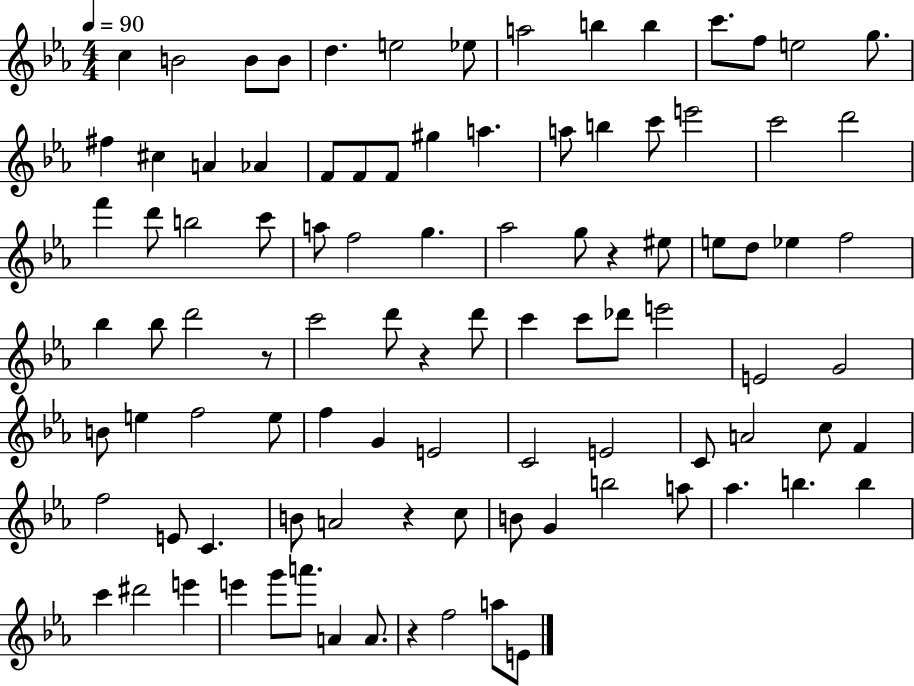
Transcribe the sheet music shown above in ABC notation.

X:1
T:
M:4/4
L:1/8
Q:1/4=90
K:Eb
c2 =B4 =B =B | d3 =e4 _e | =a4 =b2 =b2 | c'3/2 f =e4 g3/2 |
^f2 ^c2 =A2 _A2 | F F F ^g2 =a3 | =a =b2 c' =e'4 | c'4 d'4 |
f'2 d' =b4 c' | =a f4 g3 | a4 g z2 ^e | =e d _e2 f4 |
b2 b d'4 z | c'4 d' z2 d' | c'2 c' _d' =e'4 | =E4 G4 |
=B =e2 f4 =e | f2 G2 =E4 | C4 =E4 | C =A4 c F2 |
f4 =E C3 | =B =A4 z2 c | =B G2 =b4 =a | a3 =b3 =b2 |
c'2 ^d'4 =e'2 | =e'2 g' =a'3/2 =A2 =A3/2 | z2 f4 =a =E |]